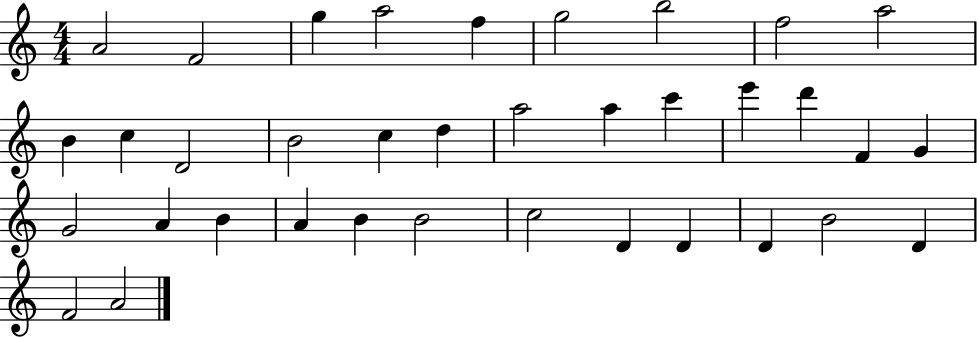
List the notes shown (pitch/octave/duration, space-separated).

A4/h F4/h G5/q A5/h F5/q G5/h B5/h F5/h A5/h B4/q C5/q D4/h B4/h C5/q D5/q A5/h A5/q C6/q E6/q D6/q F4/q G4/q G4/h A4/q B4/q A4/q B4/q B4/h C5/h D4/q D4/q D4/q B4/h D4/q F4/h A4/h